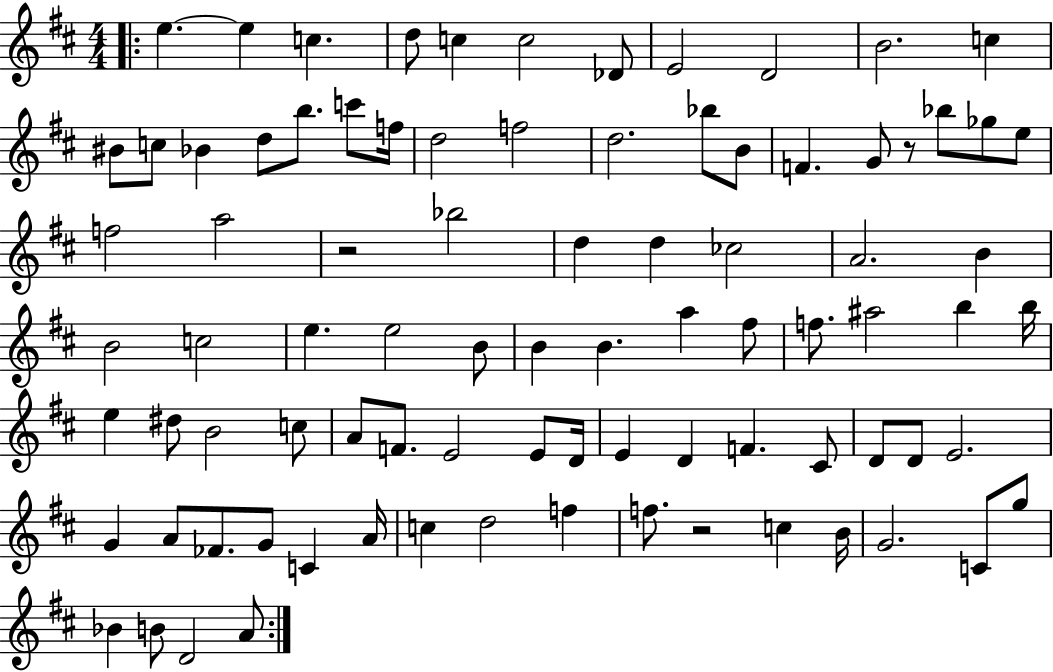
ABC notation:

X:1
T:
M:4/4
L:1/8
K:D
|: e3- e2 =c3 | d =c2 =c4 _D | E4 D4 | B6 =c2 |
^B =c _B2 d =b3/2 =c' =f/2 | d4 =f4 | d6 _b =B | =F3 G z _b _g e |
=f4 a4 | z4 _b4 | d2 d2 _c4 | A6 B2 |
B4 =c4 | e3 e4 B | B2 B3 a2 f | =f3/2 ^a4 b2 b/2 |
e2 ^d B4 =c | A =F3/2 E4 E D/2 | E2 D2 =F3 C | D D E6 |
G2 A _F3/2 G =C2 A/2 | =c2 d4 =f2 | =f3/2 z4 =c2 B/2 | G6 =C g |
_B2 =B D4 A :|